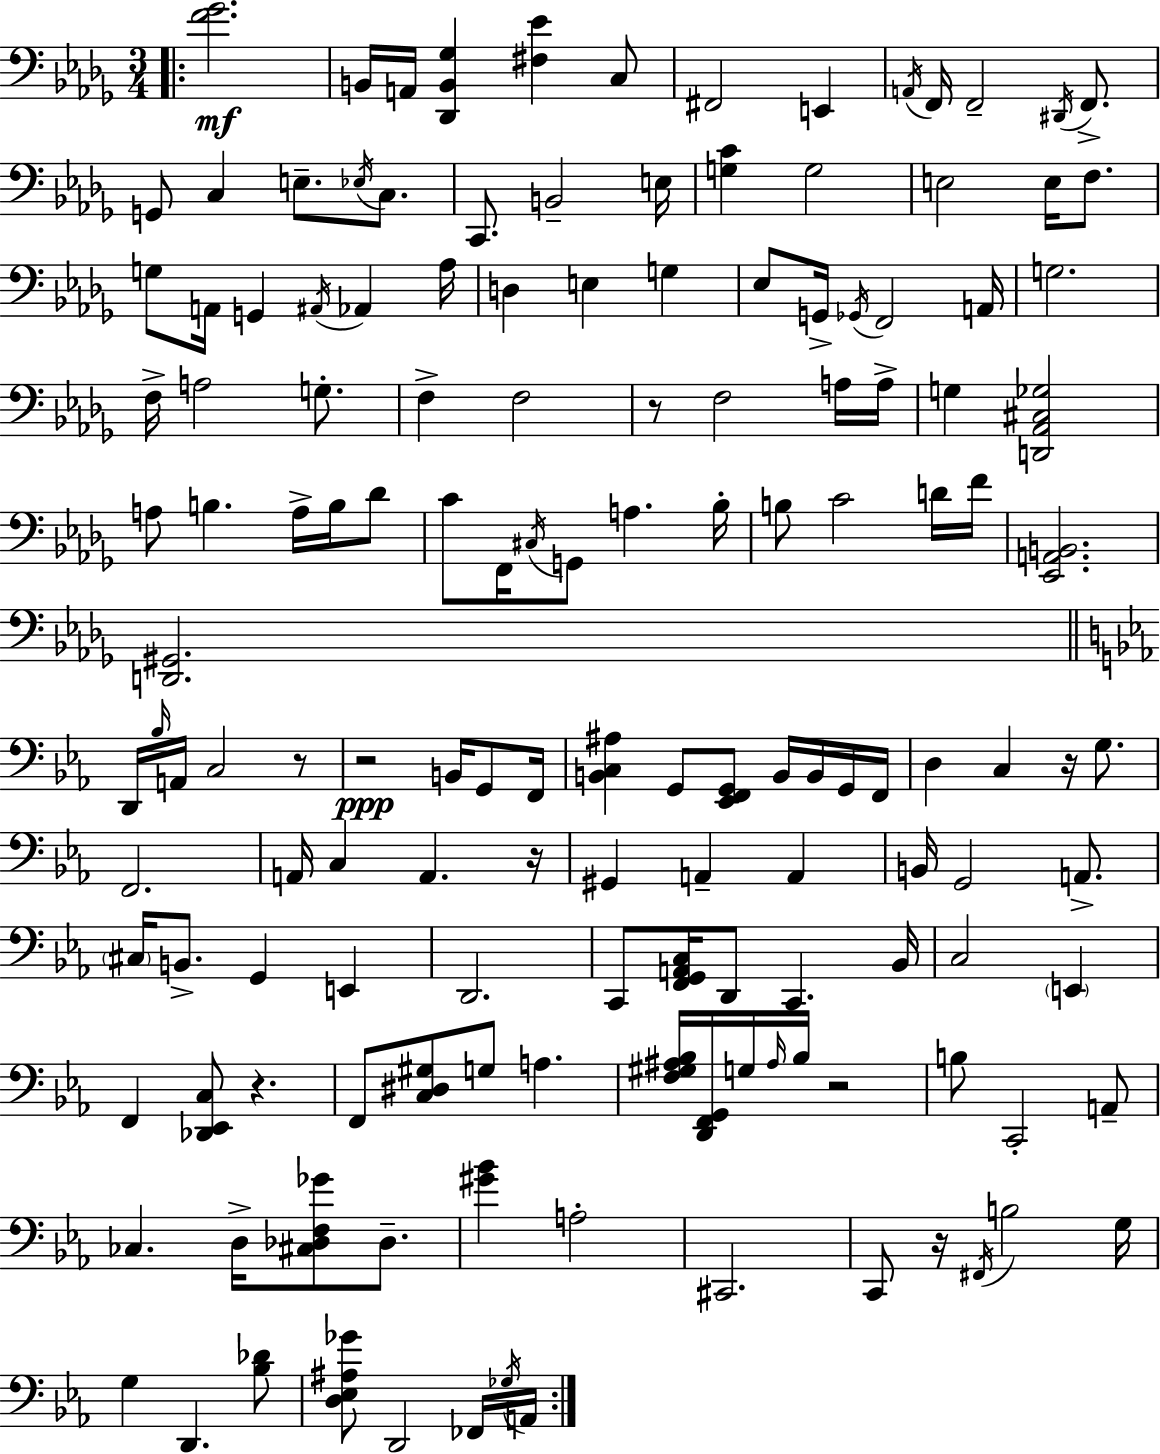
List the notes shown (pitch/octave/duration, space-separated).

[F4,Gb4]/h. B2/s A2/s [Db2,B2,Gb3]/q [F#3,Eb4]/q C3/e F#2/h E2/q {A2/s} F2/s F2/h {D#2/s} F2/e. G2/e C3/q E3/e. {Eb3/s} C3/e. C2/e. B2/h E3/s [G3,C4]/q G3/h E3/h E3/s F3/e. G3/e A2/s G2/q {A#2/s} Ab2/q Ab3/s D3/q E3/q G3/q Eb3/e G2/s {Gb2/s} F2/h A2/s G3/h. F3/s A3/h G3/e. F3/q F3/h R/e F3/h A3/s A3/s G3/q [D2,Ab2,C#3,Gb3]/h A3/e B3/q. A3/s B3/s Db4/e C4/e F2/s {C#3/s} G2/e A3/q. Bb3/s B3/e C4/h D4/s F4/s [Eb2,A2,B2]/h. [D2,G#2]/h. D2/s {Bb3/s} A2/s C3/h R/e R/h B2/s G2/e F2/s [B2,C3,A#3]/q G2/e [Eb2,F2,G2]/e B2/s B2/s G2/s F2/s D3/q C3/q R/s G3/e. F2/h. A2/s C3/q A2/q. R/s G#2/q A2/q A2/q B2/s G2/h A2/e. C#3/s B2/e. G2/q E2/q D2/h. C2/e [F2,G2,A2,C3]/s D2/e C2/q. Bb2/s C3/h E2/q F2/q [Db2,Eb2,C3]/e R/q. F2/e [C3,D#3,G#3]/e G3/e A3/q. [F3,G#3,A#3,Bb3]/s [D2,F2,G2]/s G3/s {A#3/s} Bb3/s R/h B3/e C2/h A2/e Cb3/q. D3/s [C#3,Db3,F3,Gb4]/e Db3/e. [G#4,Bb4]/q A3/h C#2/h. C2/e R/s {F#2/s} B3/h G3/s G3/q D2/q. [Bb3,Db4]/e [D3,Eb3,A#3,Gb4]/e D2/h Fb2/s {Gb3/s} A2/s